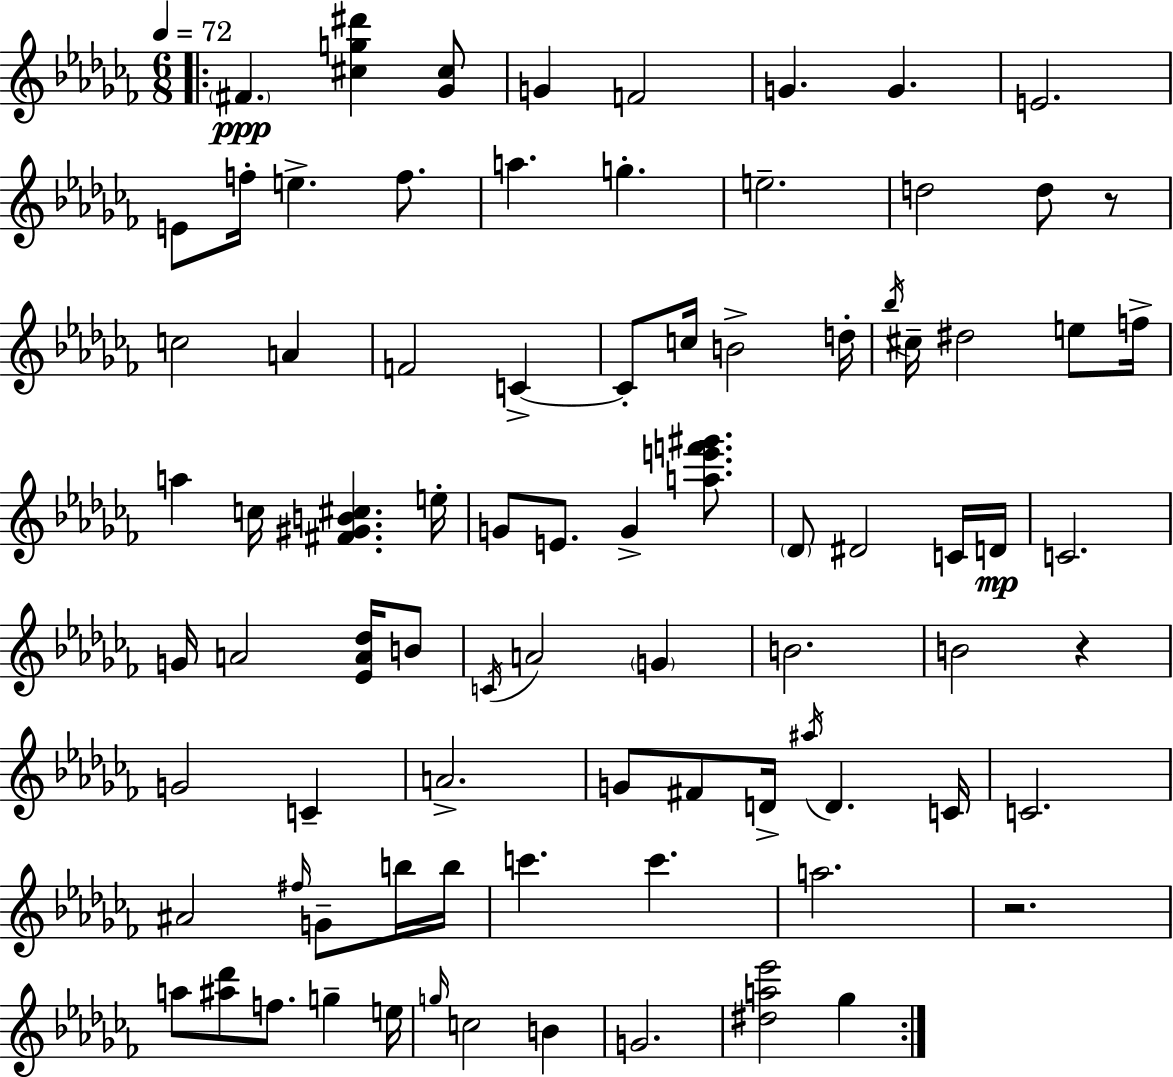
X:1
T:
M:6/8
L:1/8
Q:1/4=72
K:Abm
|: !ppp!^F3 [^c=g^d']2 [_G^c] | =G2 =F4 | =G3 =G3 | =E6 |
=E .=f/2 !accent!=e3 =f3/2 | =a3 .=g3 | !tenuto!=e6 | =d4 =d z |
=c4 =A2 | =F4 !accent!=C2- | .=C =c/2 !accent!=B4 .=d/2 | {/b/2} !tenuto!^c/2 ^d4 =e !accent!=f/2 |
=a2 =c/2 [^F^G=B^c]3 .=e/2 | =G =E3/2 !accent!=G2 [=a=e'=f'^g']3/2 | D ^D4 =C/2 !mp!=D/2 | =C6 |
=G/2 =A4 [E=Ad]/2 =B | {/=C/2} =A4 =G2 | =B6 | =B4 z2 |
=G4 !tenuto!=C2 | !accent!=A6 | =G ^F !accent!=D/2 {/^a/2} =D3 =C/2 | =C6 |
^A4 {^f/2} !tenuto!=G =b/2 =b/2 | =c'3 =c'3 | =a6 | z6 |
=a [^ad'] =f3/2 !tenuto!=g2 =e/2 | {=g/2} =c4 =B2 | =G6 | [^d=ae']4 g2 :|